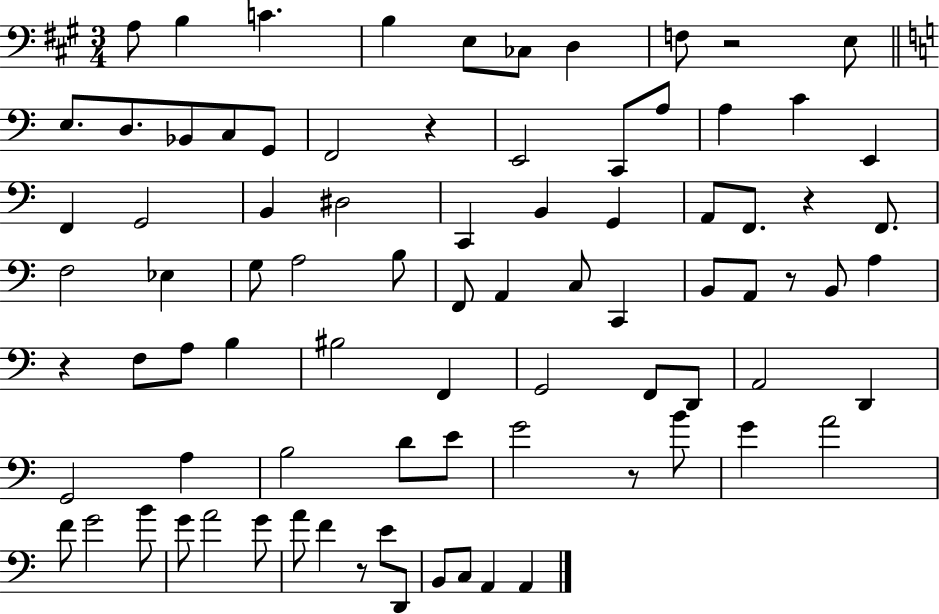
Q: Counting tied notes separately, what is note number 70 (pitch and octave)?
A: A4